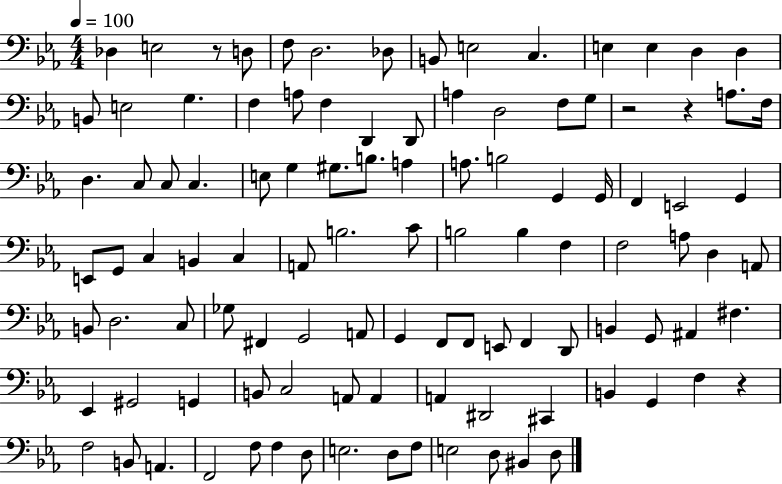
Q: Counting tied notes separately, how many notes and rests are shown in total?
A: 106